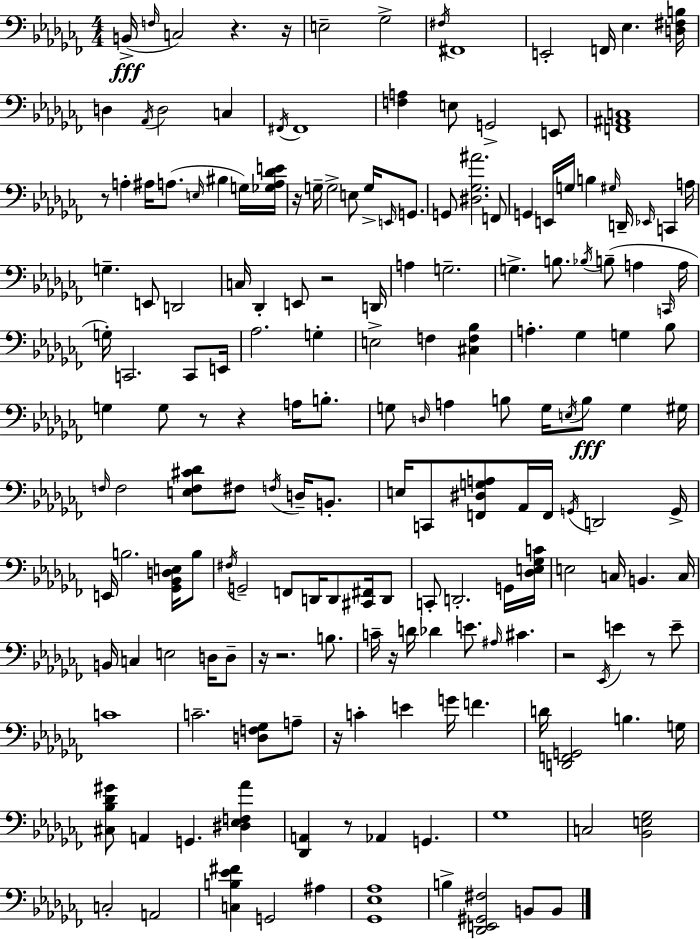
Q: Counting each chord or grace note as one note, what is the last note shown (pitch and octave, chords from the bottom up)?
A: B2